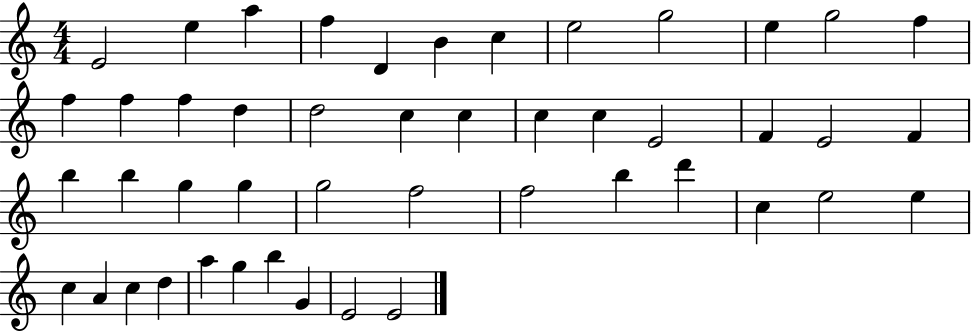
{
  \clef treble
  \numericTimeSignature
  \time 4/4
  \key c \major
  e'2 e''4 a''4 | f''4 d'4 b'4 c''4 | e''2 g''2 | e''4 g''2 f''4 | \break f''4 f''4 f''4 d''4 | d''2 c''4 c''4 | c''4 c''4 e'2 | f'4 e'2 f'4 | \break b''4 b''4 g''4 g''4 | g''2 f''2 | f''2 b''4 d'''4 | c''4 e''2 e''4 | \break c''4 a'4 c''4 d''4 | a''4 g''4 b''4 g'4 | e'2 e'2 | \bar "|."
}